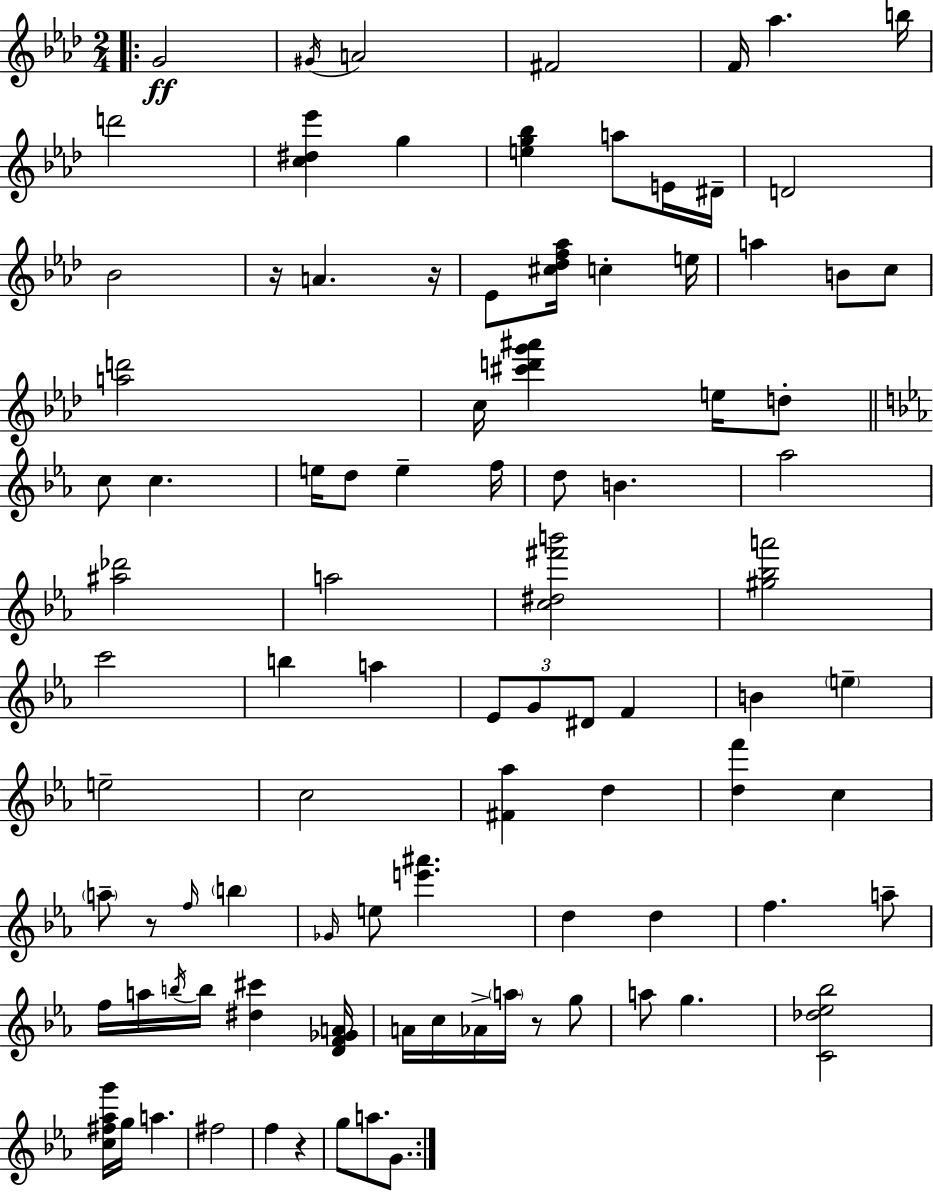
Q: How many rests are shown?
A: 5